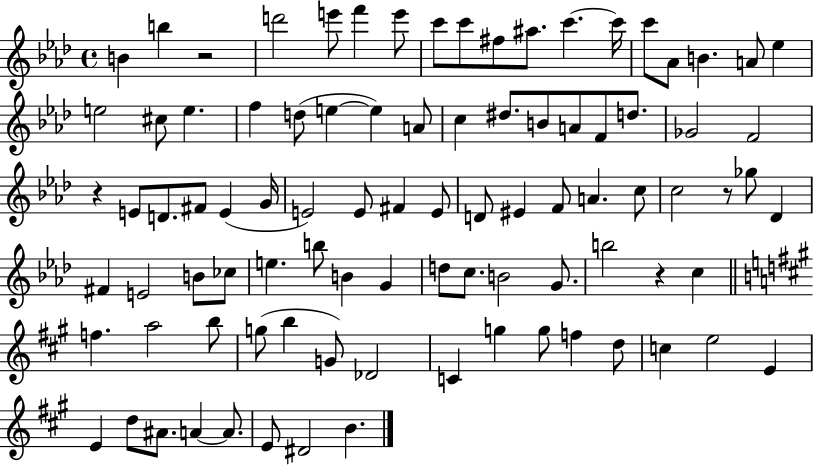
X:1
T:
M:C
L:1/8
K:Ab
=B2 =b2 z4 | =d'4 =e' f'2 =e' | c' c' ^f ^a3/2 c'3- c'/2 | c' A =B3 =A e2 |
=e4 ^c =e3 | f2 (=d =e2- =e2) =A | c2 ^d3/2 =B =A F =d3/2 | _G4 F4 |
z2 =E =D3/2 ^F (=E2 G/2 | =E4) =E ^F2 =E | =D ^E2 F =A3 c | c4 z _g D2 |
^F2 =E4 =B _c | =e3 =b =B2 G2 | =d c3/2 =B4 G3/2 | =b4 z2 c2 ||
K:A
=f3 a4 b | (=g b2 =G) _D4 | =C2 =g2 =g =f2 d | =c2 e4 E2 |
E2 d ^A3/2 =A2- =A3/2 | E ^D4 B3 |]